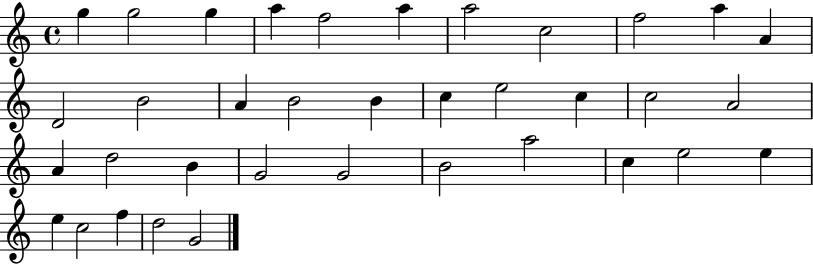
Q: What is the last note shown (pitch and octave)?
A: G4